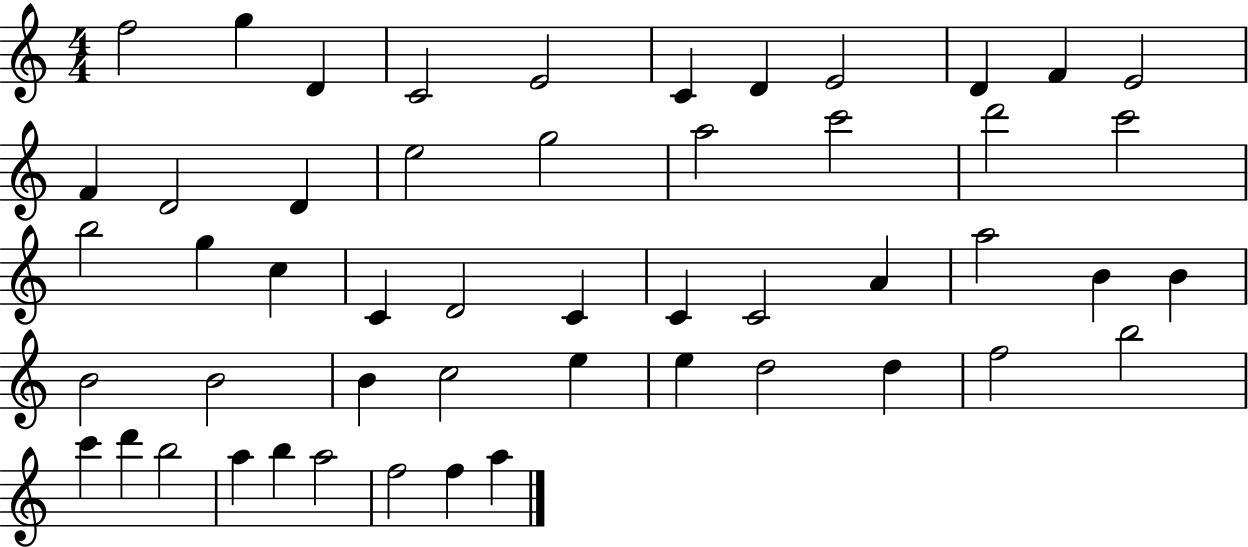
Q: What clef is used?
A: treble